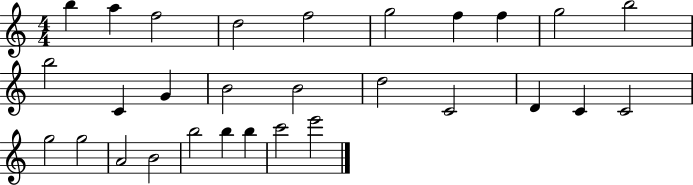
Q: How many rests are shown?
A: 0